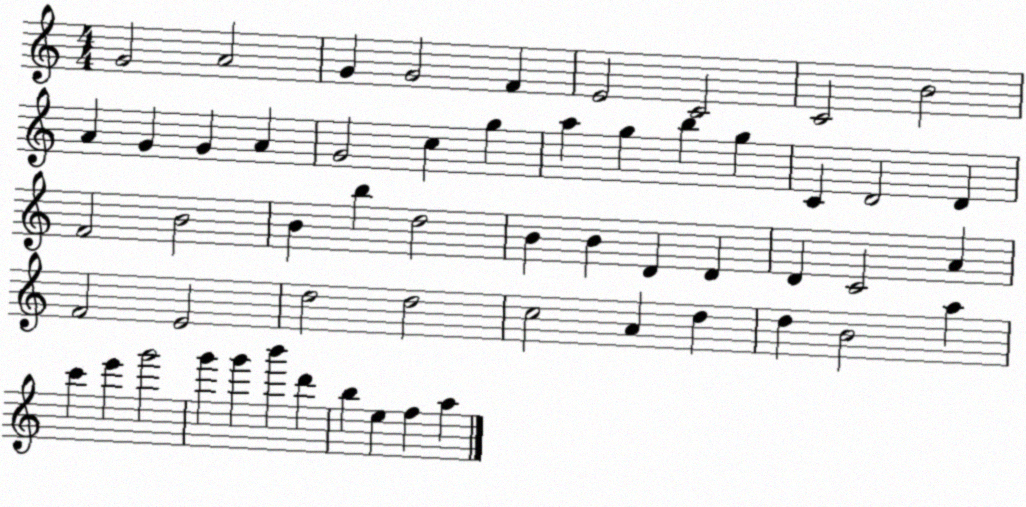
X:1
T:
M:4/4
L:1/8
K:C
G4 A4 | G2 G4 F2 | E4 C4 | C4 B4 |
A2 G2 G2 A2 | G4 c2 g2 | a2 g2 b2 g2 | C2 D4 D2 |
F4 B4 | B2 b2 d4 | B2 B2 D2 D2 | D2 C4 A2 |
F4 E4 | d4 d4 | c4 A2 d2 | d2 B4 a2 |
c'2 e'2 g'4 | g'2 g'2 b'2 d'2 | b2 e2 f2 a2 |]